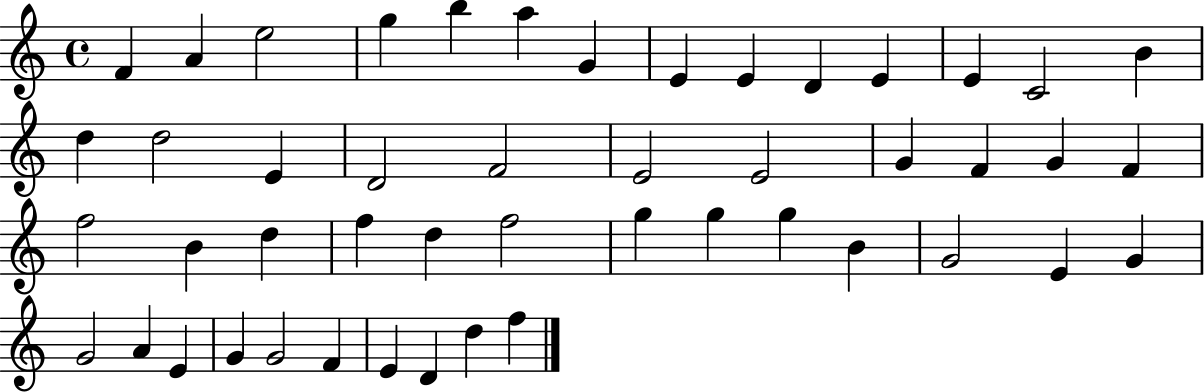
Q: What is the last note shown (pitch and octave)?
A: F5